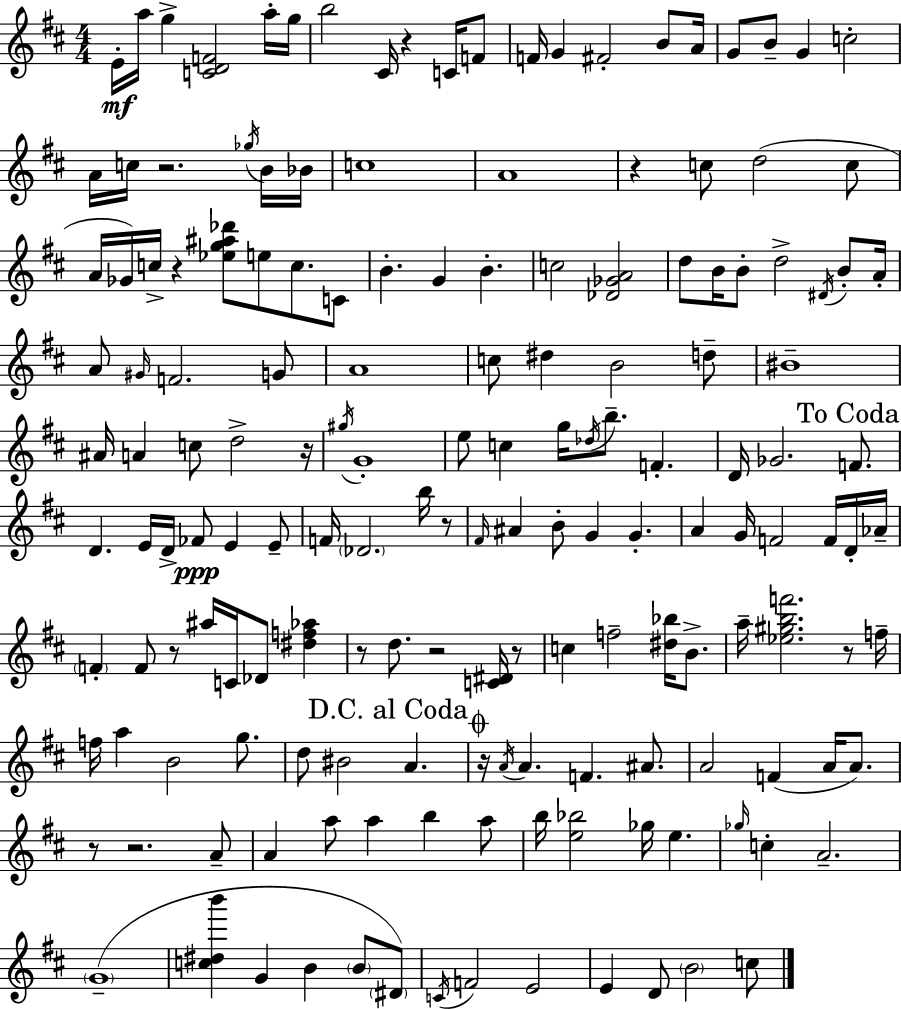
X:1
T:
M:4/4
L:1/8
K:D
!mf!.E/2 a/2 !accent!g2 [=CD=F]4 .a/2 g/2 | b4 C/2 z2 =C/2 =F | =F/2 G2 .^F4 B A/2 | G !tenuto!B G2 .=c4 |
A/2 =c/2 z6 {/_g/2} B/2 _B/2 | =c8 | A8 | z2 =c (d4 =c |
A/2 _G/2) !accent!=c/2 z2 [_e=g^a_d'] =e =c3/2 =C | .B3 G2 .B3 | =c4 [_D_GA]4 | d B/2 .B !accent!d4 {/^D/2} .B .A/2 |
A {^G/2} =F6 =G | A8 | =c ^d2 B4 !tenuto!=d | !tenuto!^B8 |
^A/2 =A2 =c !accent!d4 z/2 | {/^g/2} .=G8 | e =c2 g/2 {/_d/2} !tenuto!b3/2 .=F3 | D/2 _G6 =F3/2 "^To Coda"|
D3 E/2 !accent!D/2 !ppp!_F E2 !tenuto!E | =F/2 _D6 b/2 z | {F/2} ^A2 .B G2 .G3 | A2 G/2 =F4 =F/2 .D/2 !tenuto!_A/2 |
.=F2 =F z ^a/2 =C/2 _D [^d=f_a]2 | z d3/2 z4 [=C^D]/2 z | =c2 !tenuto!=f4 [^d_b]/2 !accent!=B3/2 | !tenuto!a/2 [_e^gb=f']6 z !tenuto!=f/2 |
=f/2 a2 B4 g3/2 | d ^B4 A3 "^D.C. al Coda"| !coda!z/2 {/A/2} A3 =F3 ^A3/2 | A4 (=F2 A/2 A3/2) |
z z6 !tenuto!A | A2 a a2 b2 a | b/2 [e_b]4 _g/2 e3 | {_g/2} .=c2 !tenuto!A6 |
(!tenuto!G8 | [=c^db']2 G2 B2 B ^D) | {/=C/2} =F4 E4 | E2 D B4 =c |]